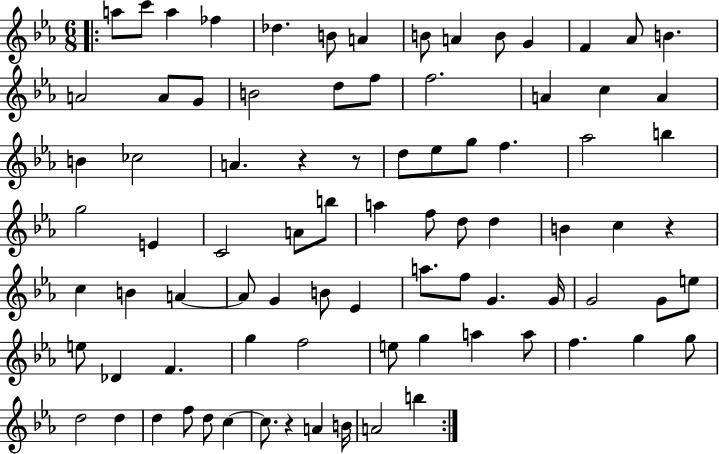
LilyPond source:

{
  \clef treble
  \numericTimeSignature
  \time 6/8
  \key ees \major
  \repeat volta 2 { \bar ".|:" a''8 c'''8 a''4 fes''4 | des''4. b'8 a'4 | b'8 a'4 b'8 g'4 | f'4 aes'8 b'4. | \break a'2 a'8 g'8 | b'2 d''8 f''8 | f''2. | a'4 c''4 a'4 | \break b'4 ces''2 | a'4. r4 r8 | d''8 ees''8 g''8 f''4. | aes''2 b''4 | \break g''2 e'4 | c'2 a'8 b''8 | a''4 f''8 d''8 d''4 | b'4 c''4 r4 | \break c''4 b'4 a'4~ | a'8 g'4 b'8 ees'4 | a''8. f''8 g'4. g'16 | g'2 g'8 e''8 | \break e''8 des'4 f'4. | g''4 f''2 | e''8 g''4 a''4 a''8 | f''4. g''4 g''8 | \break d''2 d''4 | d''4 f''8 d''8 c''4~ | c''8. r4 a'4 b'16 | a'2 b''4 | \break }
}